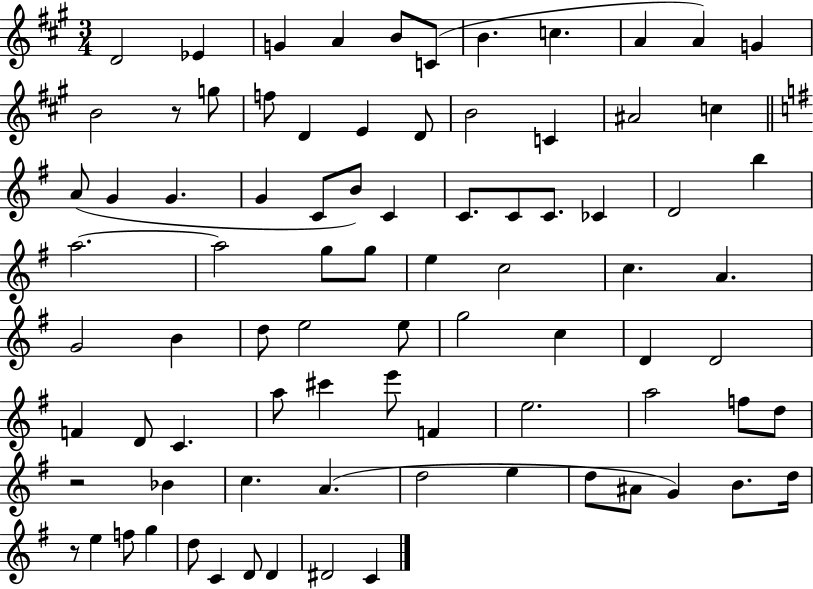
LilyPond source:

{
  \clef treble
  \numericTimeSignature
  \time 3/4
  \key a \major
  d'2 ees'4 | g'4 a'4 b'8 c'8( | b'4. c''4. | a'4 a'4) g'4 | \break b'2 r8 g''8 | f''8 d'4 e'4 d'8 | b'2 c'4 | ais'2 c''4 | \break \bar "||" \break \key e \minor a'8( g'4 g'4. | g'4 c'8 b'8) c'4 | c'8. c'8 c'8. ces'4 | d'2 b''4 | \break a''2.~ | a''2 g''8 g''8 | e''4 c''2 | c''4. a'4. | \break g'2 b'4 | d''8 e''2 e''8 | g''2 c''4 | d'4 d'2 | \break f'4 d'8 c'4. | a''8 cis'''4 e'''8 f'4 | e''2. | a''2 f''8 d''8 | \break r2 bes'4 | c''4. a'4.( | d''2 e''4 | d''8 ais'8 g'4) b'8. d''16 | \break r8 e''4 f''8 g''4 | d''8 c'4 d'8 d'4 | dis'2 c'4 | \bar "|."
}